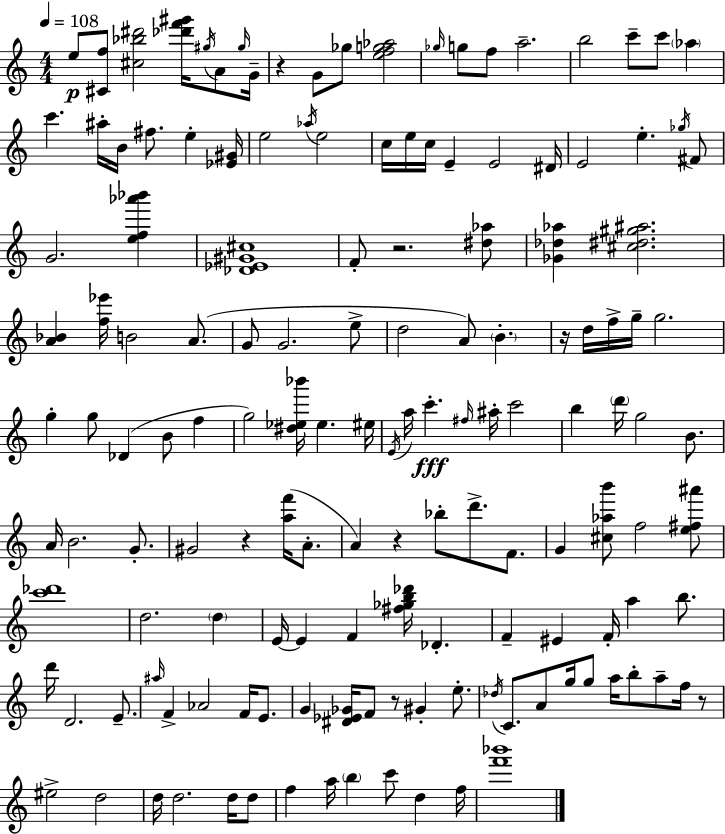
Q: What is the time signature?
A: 4/4